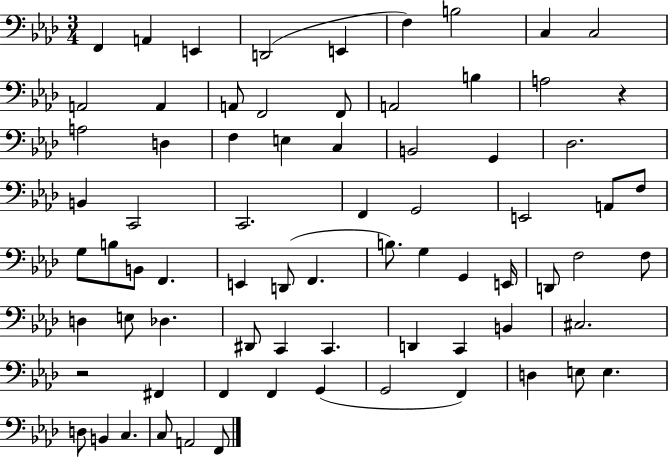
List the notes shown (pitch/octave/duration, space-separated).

F2/q A2/q E2/q D2/h E2/q F3/q B3/h C3/q C3/h A2/h A2/q A2/e F2/h F2/e A2/h B3/q A3/h R/q A3/h D3/q F3/q E3/q C3/q B2/h G2/q Db3/h. B2/q C2/h C2/h. F2/q G2/h E2/h A2/e F3/e G3/e B3/e B2/e F2/q. E2/q D2/e F2/q. B3/e. G3/q G2/q E2/s D2/e F3/h F3/e D3/q E3/e Db3/q. D#2/e C2/q C2/q. D2/q C2/q B2/q C#3/h. R/h F#2/q F2/q F2/q G2/q G2/h F2/q D3/q E3/e E3/q. D3/e B2/q C3/q. C3/e A2/h F2/e